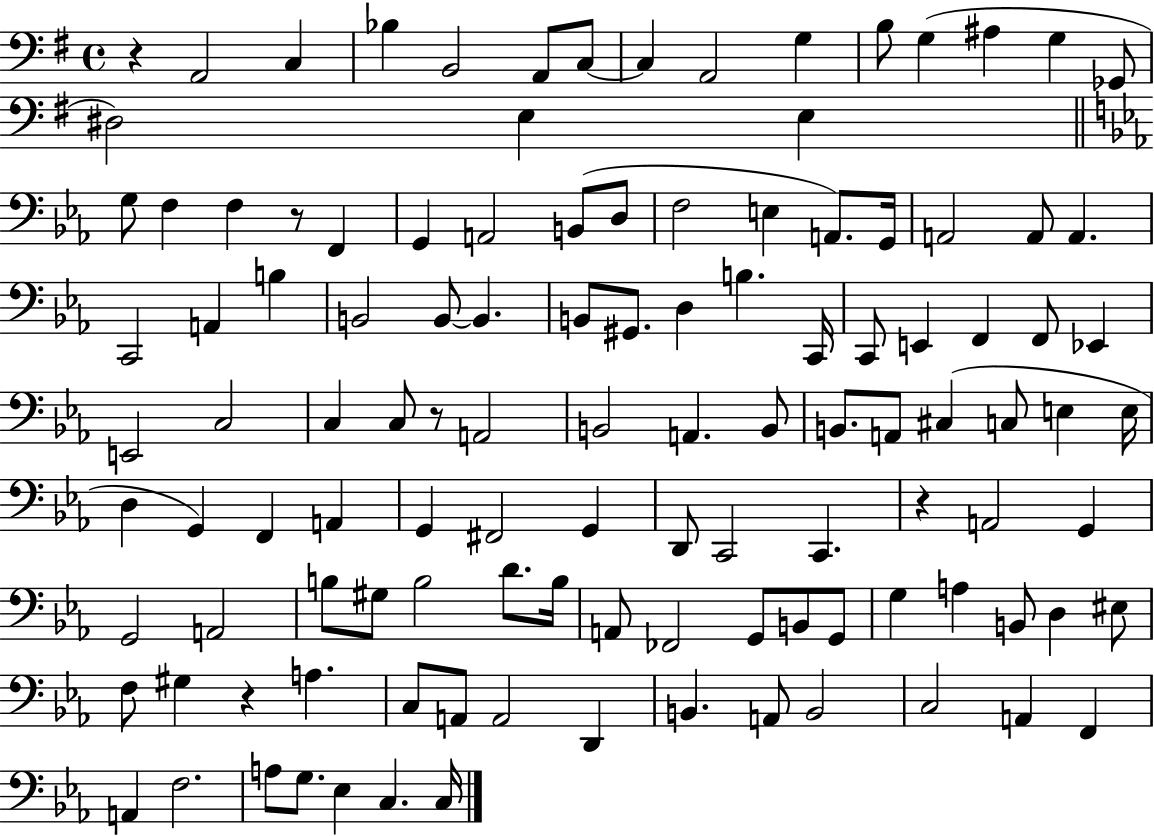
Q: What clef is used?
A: bass